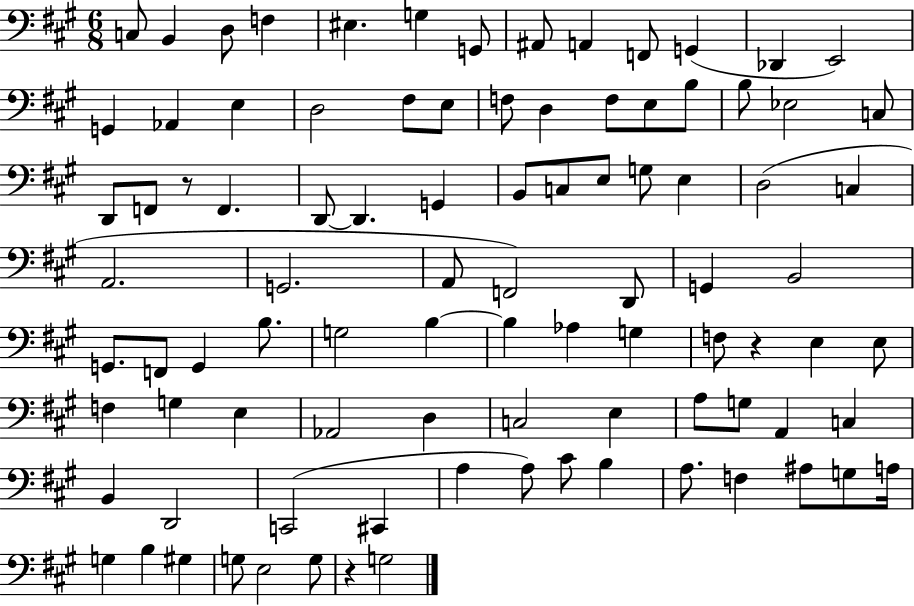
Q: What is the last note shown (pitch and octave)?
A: G3